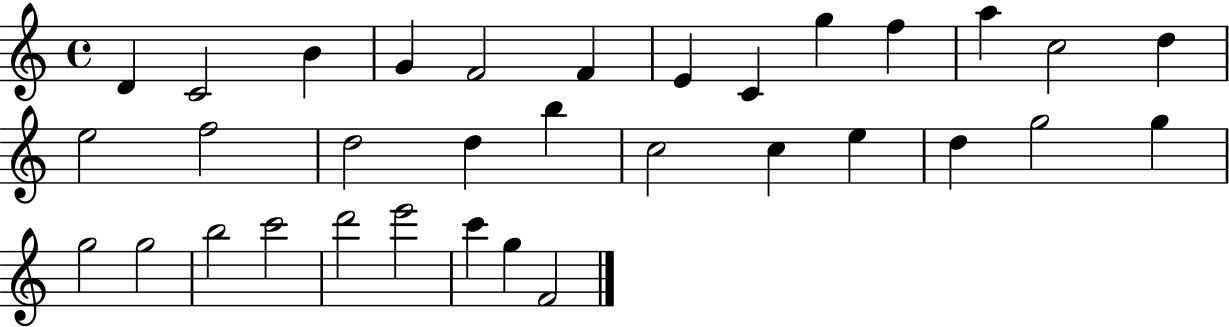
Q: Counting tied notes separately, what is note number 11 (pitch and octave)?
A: A5